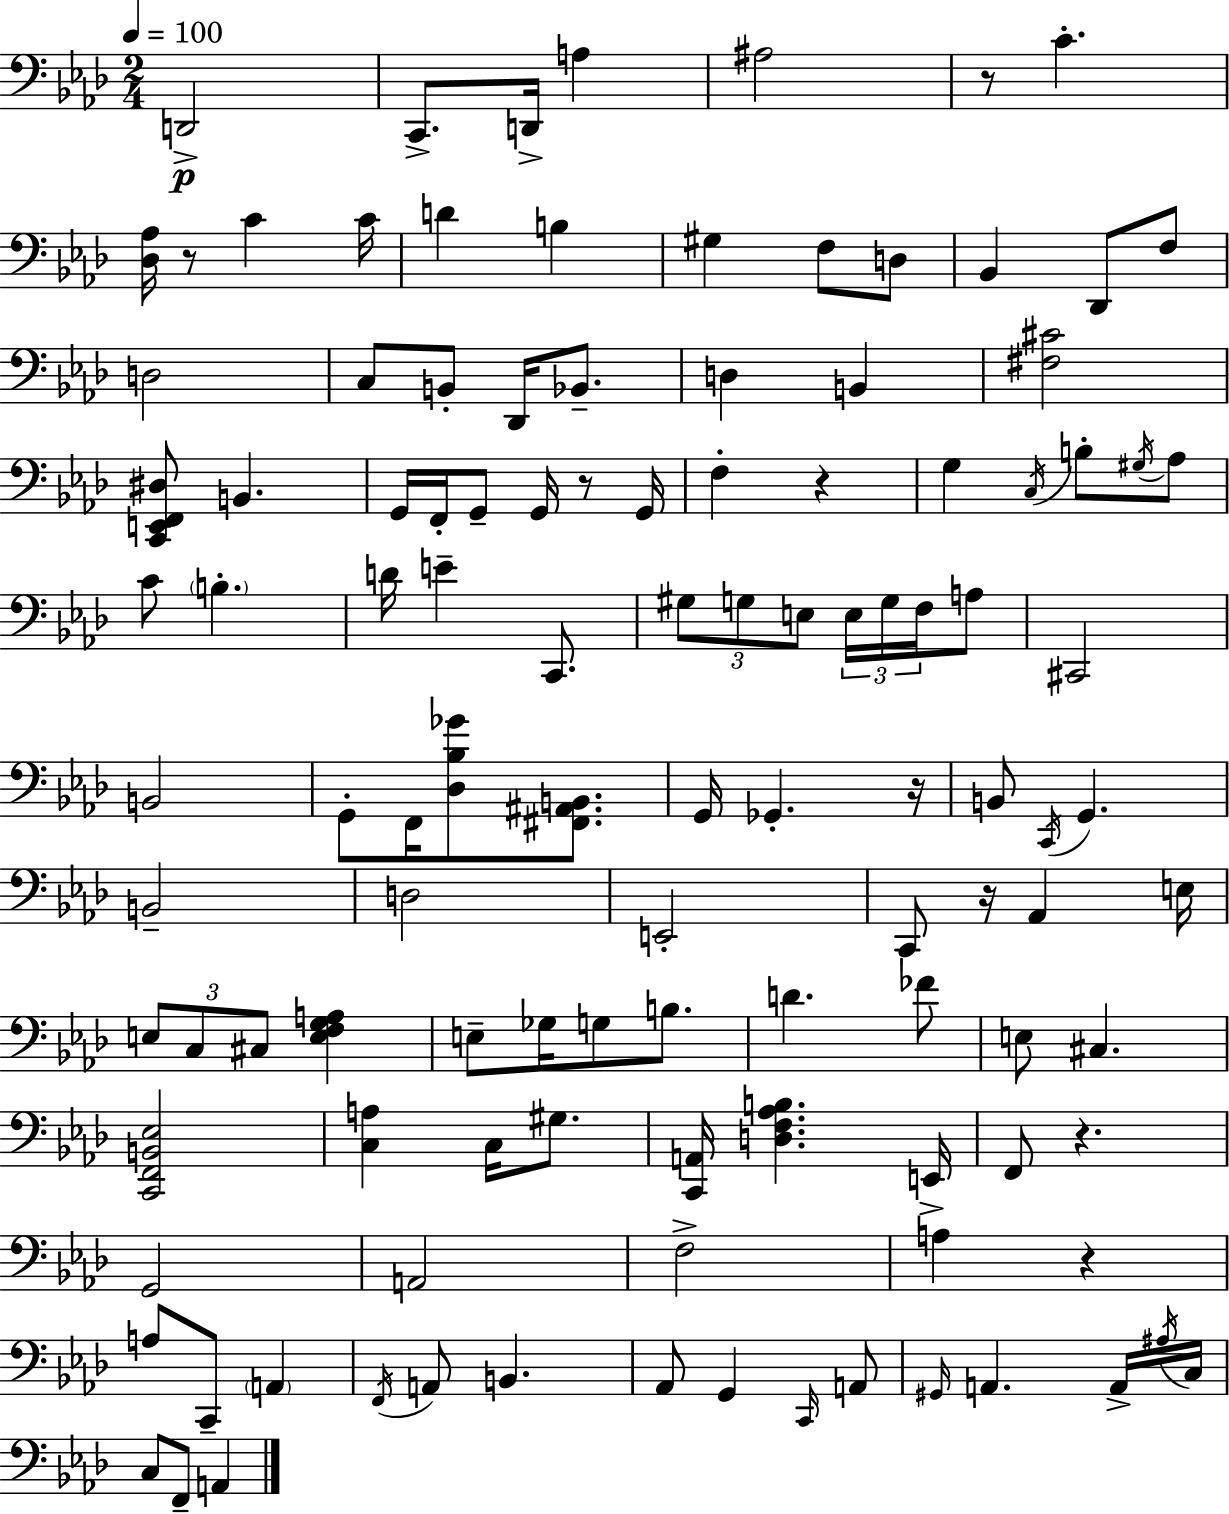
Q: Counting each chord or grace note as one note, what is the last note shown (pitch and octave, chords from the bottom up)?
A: A2